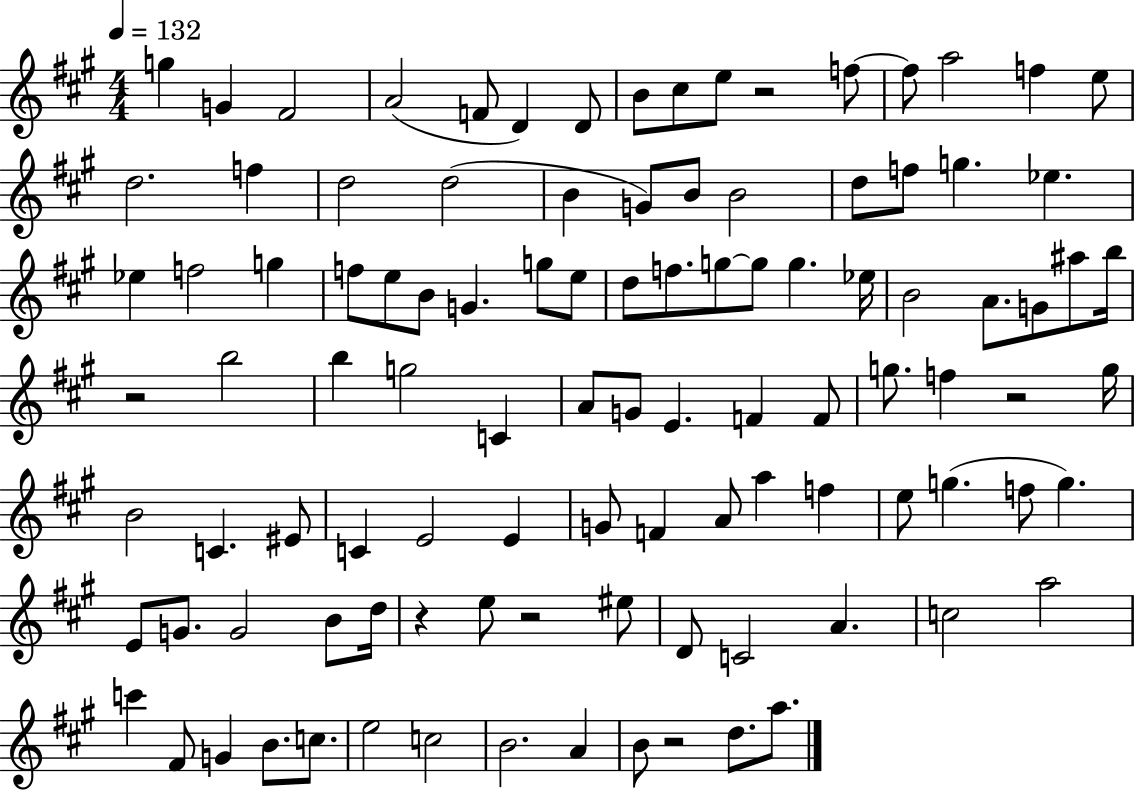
G5/q G4/q F#4/h A4/h F4/e D4/q D4/e B4/e C#5/e E5/e R/h F5/e F5/e A5/h F5/q E5/e D5/h. F5/q D5/h D5/h B4/q G4/e B4/e B4/h D5/e F5/e G5/q. Eb5/q. Eb5/q F5/h G5/q F5/e E5/e B4/e G4/q. G5/e E5/e D5/e F5/e. G5/e G5/e G5/q. Eb5/s B4/h A4/e. G4/e A#5/e B5/s R/h B5/h B5/q G5/h C4/q A4/e G4/e E4/q. F4/q F4/e G5/e. F5/q R/h G5/s B4/h C4/q. E#4/e C4/q E4/h E4/q G4/e F4/q A4/e A5/q F5/q E5/e G5/q. F5/e G5/q. E4/e G4/e. G4/h B4/e D5/s R/q E5/e R/h E#5/e D4/e C4/h A4/q. C5/h A5/h C6/q F#4/e G4/q B4/e. C5/e. E5/h C5/h B4/h. A4/q B4/e R/h D5/e. A5/e.